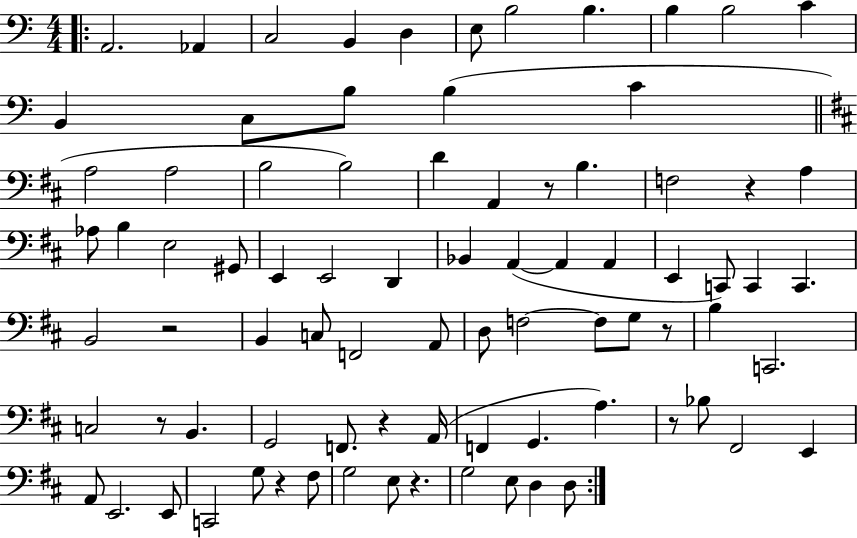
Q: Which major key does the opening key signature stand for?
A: C major